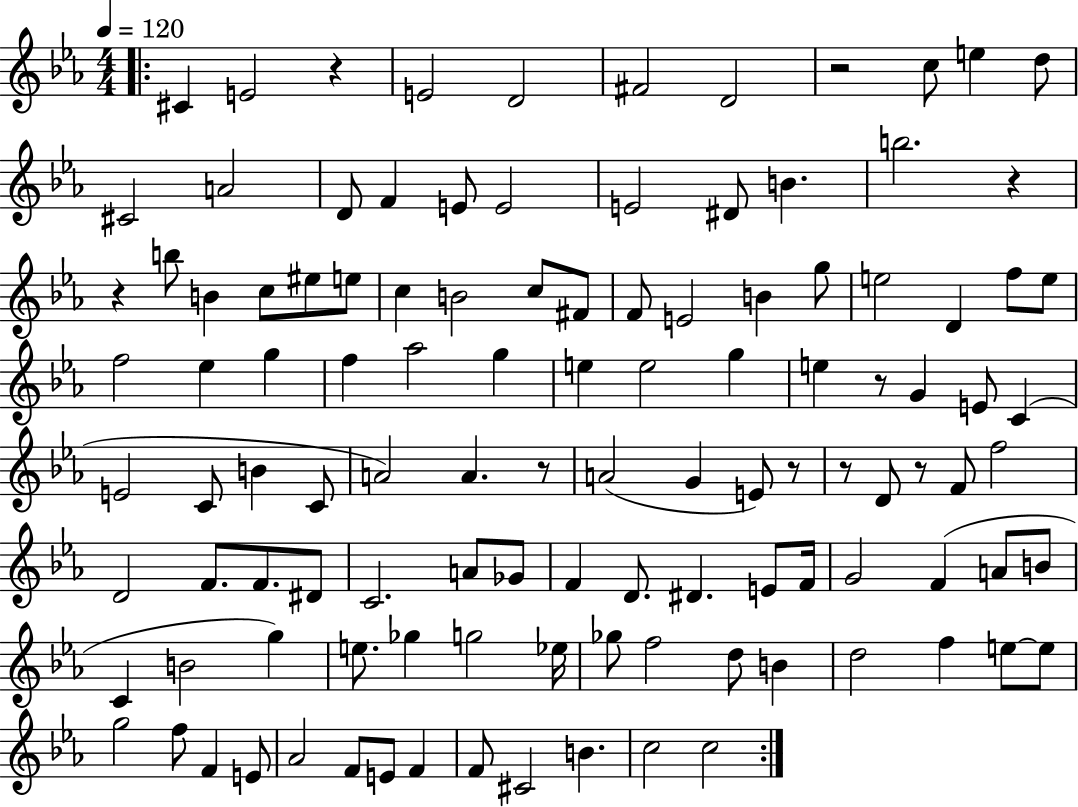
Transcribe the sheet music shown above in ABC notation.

X:1
T:
M:4/4
L:1/8
Q:1/4=120
K:Eb
|: ^C2 =E4 z2 | =E4 D4 | ^F4 D4 | z4 c =e2 d |
^C4 =A4 | D F2 =E =E4 | =E4 ^D =B3 | =b6 z2 |
z2 =b =B2 c ^e =e | c2 =B4 c ^F | F =E4 =B2 g | =e4 D2 f =e |
f4 e2 g2 | f2 a4 g2 | =e2 =e4 g2 | =e2 z G2 =E (C2 |
=E4 C =B2 C | =A4) =A3 z | (=A4 G2 =E) z | z D z F f4 |
D4 F3/2 F3/2 ^D | C6 =A _G | F2 D3/2 ^D3 =E F/2 | G4 (F2 =A =B |
C2 =B4 g2) | =e3/2 _g2 =g4 _e/2 | _g f4 d =B2 | d4 f2 =e- =e |
g4 f F2 =E | A4 F =E F2 | F ^C4 =B3 | c4 c4 :|